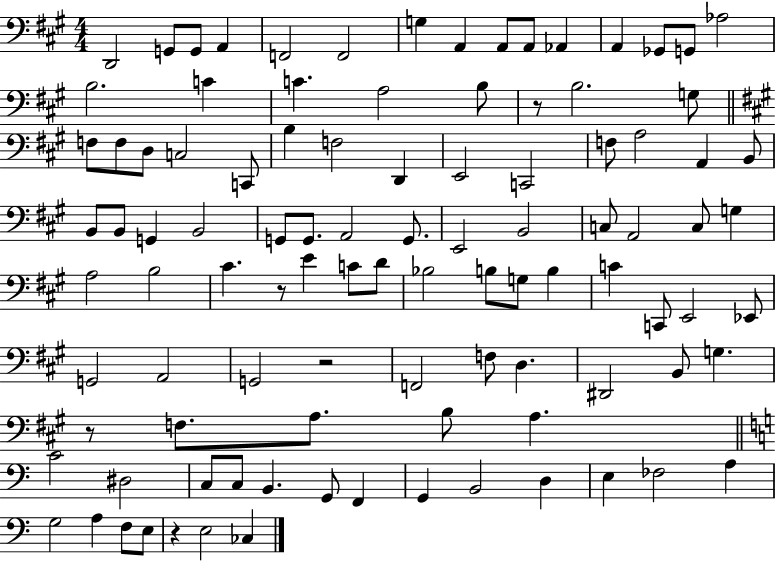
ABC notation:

X:1
T:
M:4/4
L:1/8
K:A clef=bass
D,,4 =G,, =G,, A,,2 | =F,,4 =F,,4 | =G,2 A,,2 A,, A,, _A,,2 | A,,2 _G,, =G,, _A,4 |
B,6 =C2 | =C3 A,4 B, | z B,6 =G, ||
K:A clef=bass
=F, =F, D, =C,4 =C,, | B,2 =F,4 D,,2 | E,,4 =C,,4 | =F, A,4 A,,2 B,, |
B,, B,, =G,,2 B,,4 | =G,, =G,,3/2 A,,4 =G,,3/2 | E,,4 B,,4 | =C, A,,4 =C, =G,2 |
A,4 B,4 | C3 z E2 =C D | _B,4 =B, =G, =B,2 | =C2 =C,, E,,4 _E,, |
=G,,4 A,,4 | =G,,4 z4 | =F,,4 =F, D,3 | ^D,,4 B,, =G,3 |
z =F,3/2 A,3/2 B, A,3 ||
K:C clef=bass
C4 ^D,4 | C, C, B,,3 G,, F,,2 | G,,2 B,,4 D,2 | E,2 _F,4 A,2 |
G,4 A,2 F, E, | z2 E,4 _C,2 |]